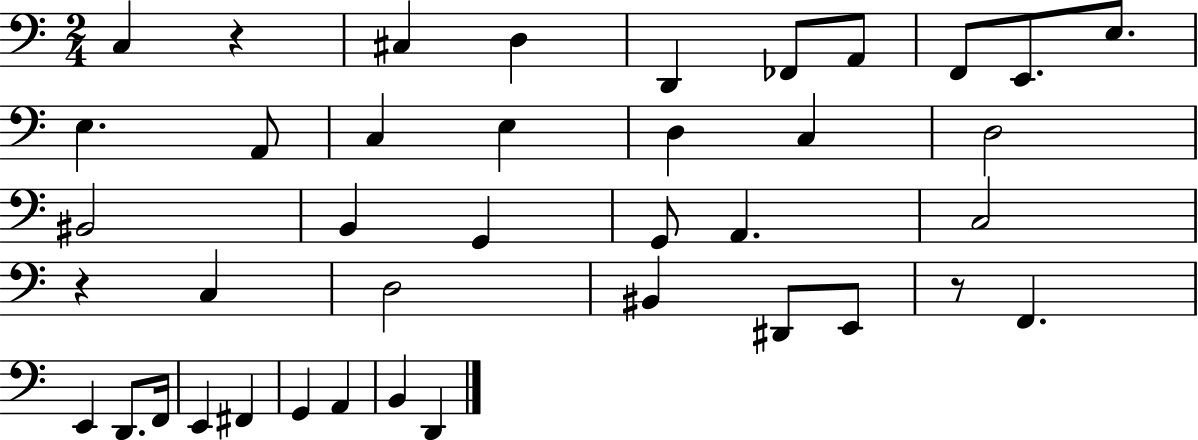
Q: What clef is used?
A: bass